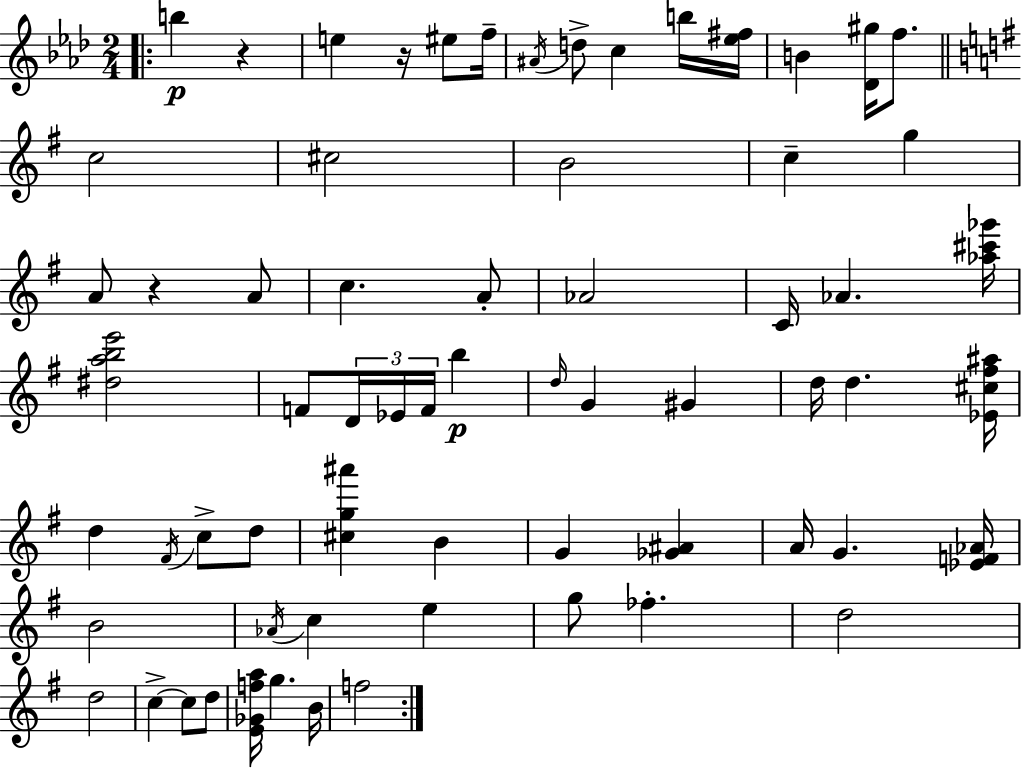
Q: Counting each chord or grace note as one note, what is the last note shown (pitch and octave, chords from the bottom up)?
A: F5